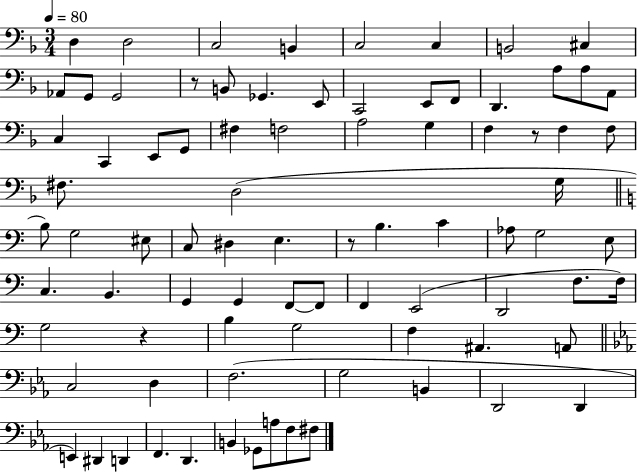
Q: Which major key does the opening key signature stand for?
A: F major